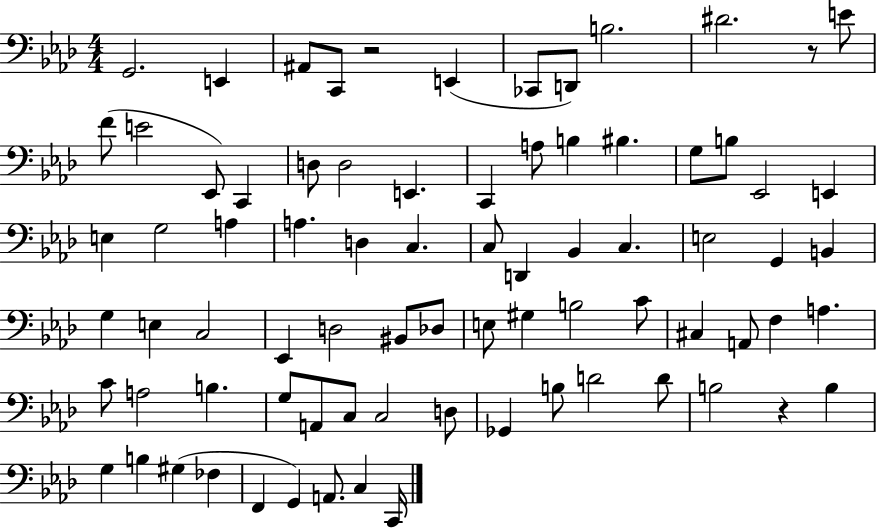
G2/h. E2/q A#2/e C2/e R/h E2/q Cb2/e D2/e B3/h. D#4/h. R/e E4/e F4/e E4/h Eb2/e C2/q D3/e D3/h E2/q. C2/q A3/e B3/q B#3/q. G3/e B3/e Eb2/h E2/q E3/q G3/h A3/q A3/q. D3/q C3/q. C3/e D2/q Bb2/q C3/q. E3/h G2/q B2/q G3/q E3/q C3/h Eb2/q D3/h B#2/e Db3/e E3/e G#3/q B3/h C4/e C#3/q A2/e F3/q A3/q. C4/e A3/h B3/q. G3/e A2/e C3/e C3/h D3/e Gb2/q B3/e D4/h D4/e B3/h R/q B3/q G3/q B3/q G#3/q Fb3/q F2/q G2/q A2/e. C3/q C2/s